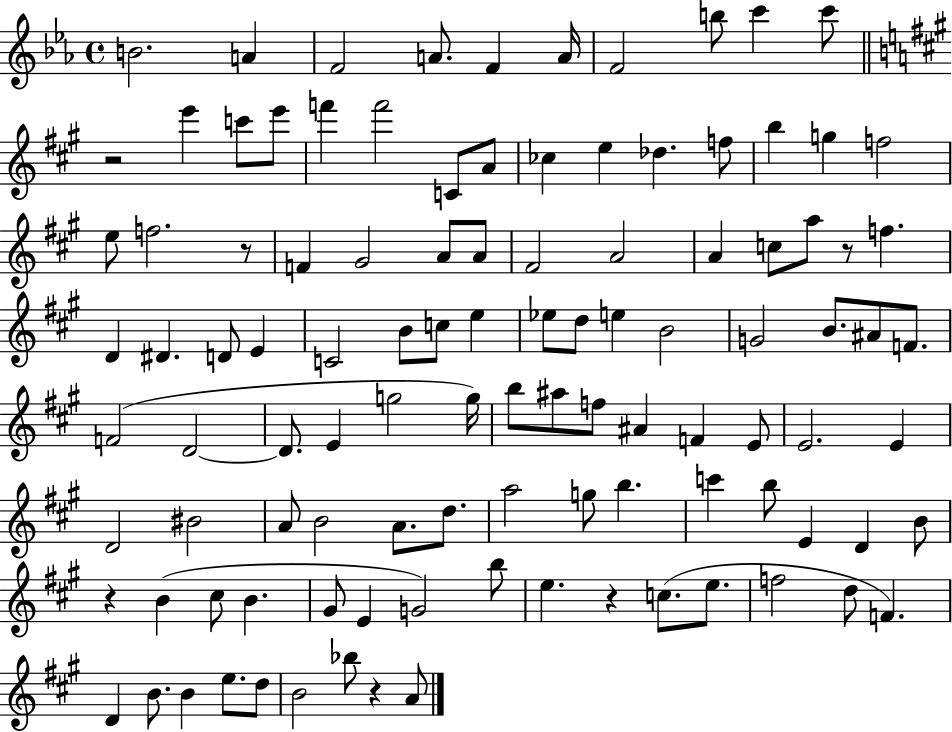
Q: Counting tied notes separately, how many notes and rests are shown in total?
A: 107